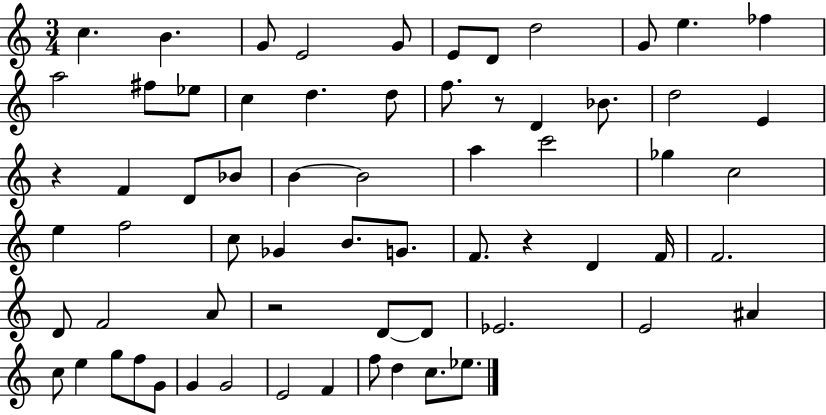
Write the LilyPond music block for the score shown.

{
  \clef treble
  \numericTimeSignature
  \time 3/4
  \key c \major
  c''4. b'4. | g'8 e'2 g'8 | e'8 d'8 d''2 | g'8 e''4. fes''4 | \break a''2 fis''8 ees''8 | c''4 d''4. d''8 | f''8. r8 d'4 bes'8. | d''2 e'4 | \break r4 f'4 d'8 bes'8 | b'4~ b'2 | a''4 c'''2 | ges''4 c''2 | \break e''4 f''2 | c''8 ges'4 b'8. g'8. | f'8. r4 d'4 f'16 | f'2. | \break d'8 f'2 a'8 | r2 d'8~ d'8 | ees'2. | e'2 ais'4 | \break c''8 e''4 g''8 f''8 g'8 | g'4 g'2 | e'2 f'4 | f''8 d''4 c''8. ees''8. | \break \bar "|."
}